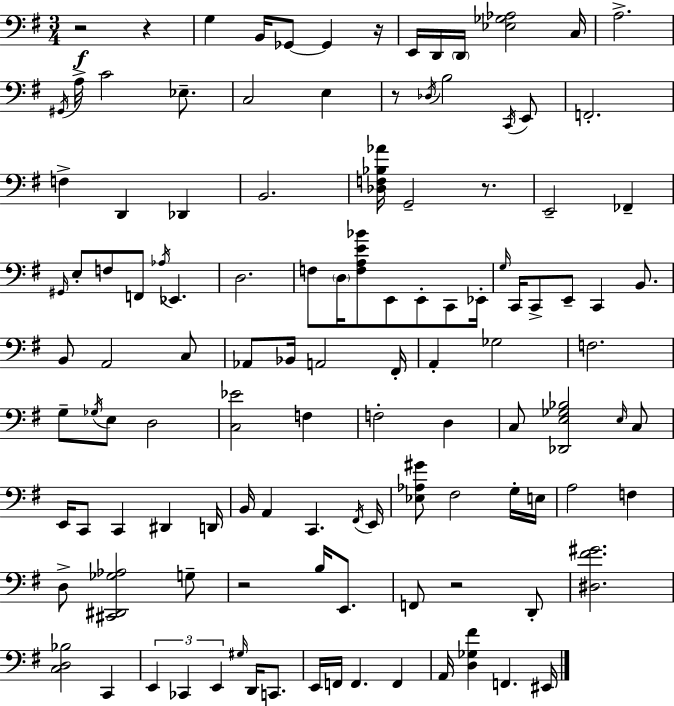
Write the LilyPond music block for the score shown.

{
  \clef bass
  \numericTimeSignature
  \time 3/4
  \key g \major
  r2\f r4 | g4 b,16 ges,8~ ges,4 r16 | e,16 d,16 \parenthesize d,16 <ees ges aes>2 c16 | a2.-> | \break \acciaccatura { gis,16 } a16-> c'2 ees8.-- | c2 e4 | r8 \acciaccatura { des16 } b2 \acciaccatura { c,16 } e,8 | f,2.-. | \break f4-> d,4 des,4 | b,2. | <des f bes aes'>16 g,2-- r8. | e,2-- fes,4-- | \break \grace { gis,16 } e8-. f8 f,8 \acciaccatura { aes16 } ees,4. | d2. | f8 \parenthesize d16 <f a e' bes'>8 e,8 e,8-. c,8 ees,16-. | \grace { g16 } c,16 c,8-> e,8-- c,4 b,8. | \break b,8 a,2 c8 | aes,8 bes,16 a,2 fis,16-. | a,4-. ges2 | f2. | \break g8-- \acciaccatura { ges16 } e8 d2 | <c ees'>2 f4 | f2-. d4 | c8 <des, e ges bes>2 \grace { e16 } c8 | \break e,16 c,8 c,4 dis,4 d,16 | b,16 a,4 c,4. \acciaccatura { fis,16 } e,16 | <ees aes gis'>8 fis2 g16-. e16 | a2 f4 | \break d8-> <cis, dis, ges aes>2 g8-- | r2 b16 e,8. | f,8 r2 d,8-. | <dis fis' gis'>2. | \break <c d bes>2 c,4 | \tuplet 3/2 { e,4 ces,4 e,4 } \grace { gis16 } d,16 c,8. | e,16 f,16 f,4. f,4 | a,16 <d ges fis'>4 f,4. eis,16 | \break \bar "|."
}